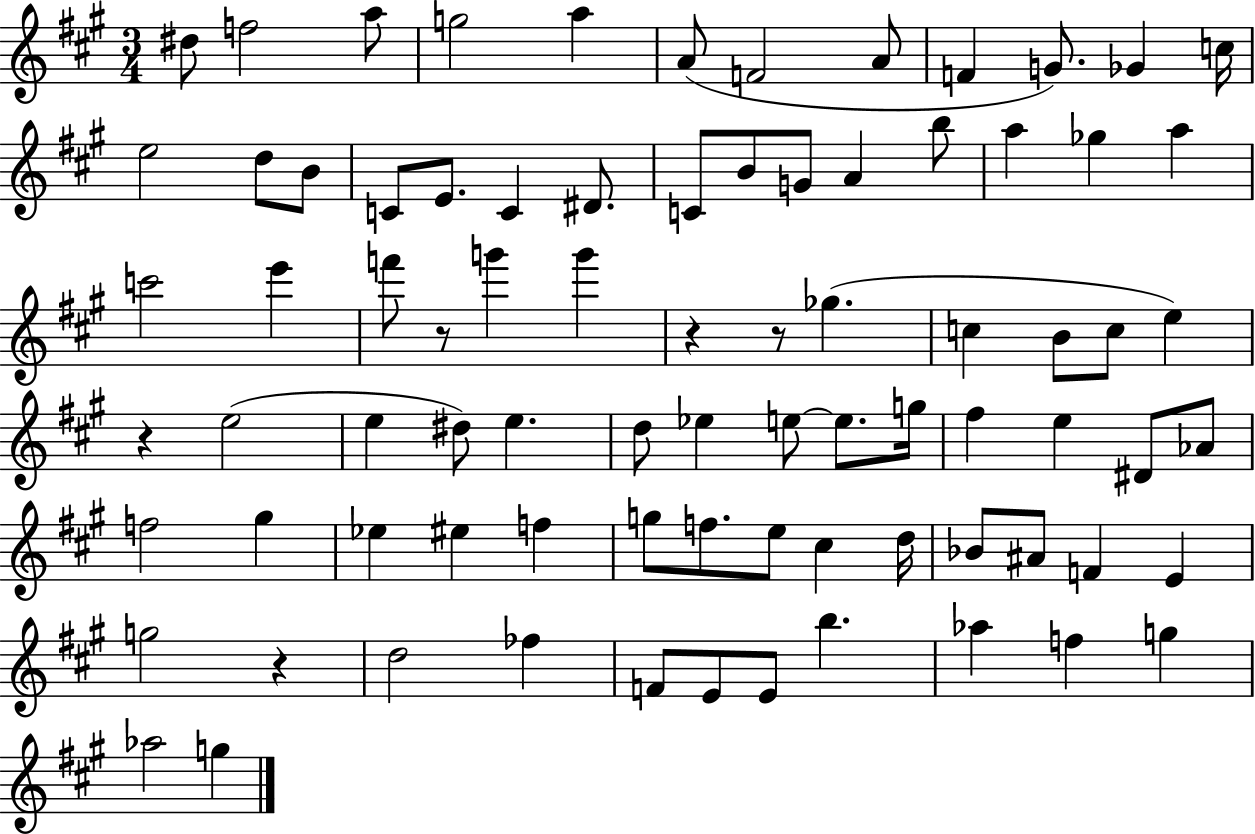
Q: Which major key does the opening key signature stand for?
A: A major